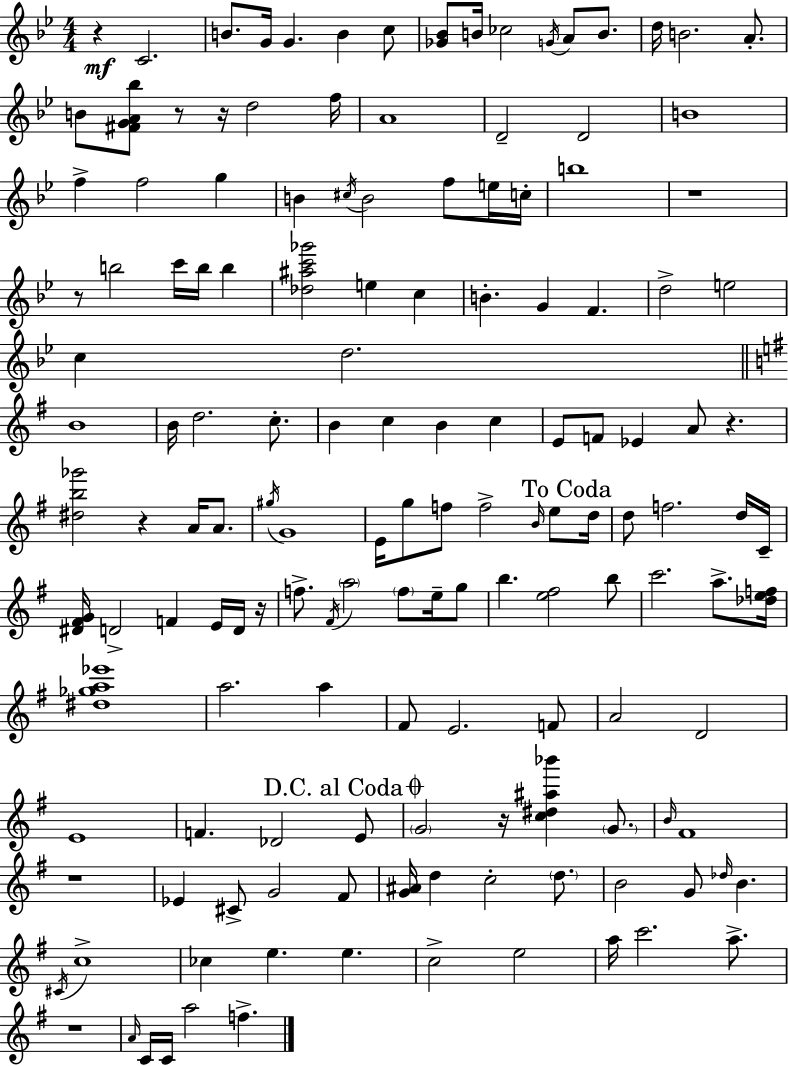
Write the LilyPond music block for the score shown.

{
  \clef treble
  \numericTimeSignature
  \time 4/4
  \key bes \major
  r4\mf c'2. | b'8. g'16 g'4. b'4 c''8 | <ges' bes'>8 b'16 ces''2 \acciaccatura { g'16 } a'8 b'8. | d''16 b'2. a'8.-. | \break b'8 <fis' g' a' bes''>8 r8 r16 d''2 f''16 | a'1 | d'2-- d'2 | b'1 | \break f''4-> f''2 g''4 | b'4 \acciaccatura { cis''16 } b'2 f''8 e''16 c''16-. | b''1 | r1 | \break r8 b''2 c'''16 b''16 b''4 | <des'' ais'' c''' ges'''>2 e''4 c''4 | b'4.-. g'4 f'4. | d''2-> e''2 | \break c''4 d''2. | \bar "||" \break \key g \major b'1 | b'16 d''2. c''8.-. | b'4 c''4 b'4 c''4 | e'8 f'8 ees'4 a'8 r4. | \break <dis'' b'' ges'''>2 r4 a'16 a'8. | \acciaccatura { gis''16 } g'1 | e'16 g''8 f''8 f''2-> \grace { b'16 } e''8 d''16 | \once \override Score.RehearsalMark.break-visibility = #begin-of-line-invisible \once \override Score.RehearsalMark.self-alignment-X = #RIGHT \mark "To Coda" d''8 f''2. d''16 c'16-- | \break <dis' fis' g'>16 d'2-> f'4 e'16 d'16 r16 | f''8.-> \acciaccatura { fis'16 } \parenthesize a''2 \parenthesize f''8 e''16-- g''8 | b''4. <e'' fis''>2 b''8 | c'''2. a''8.-> <des'' e'' f''>16 | \break <dis'' ges'' a'' ees'''>1 | a''2. a''4 | fis'8 e'2. f'8 | a'2 d'2 | \break e'1 | f'4. des'2 e'8 | \once \override Score.RehearsalMark.break-visibility = #begin-of-line-invisible \once \override Score.RehearsalMark.self-alignment-X = #RIGHT \mark "D.C. al Coda" <>^\markup { \musicglyph "scripts.coda" } \parenthesize g'2 r16 <c'' dis'' ais'' bes'''>4 \parenthesize g'8. | \grace { b'16 } fis'1 | \break r1 | ees'4 cis'8-> g'2 fis'8 | <g' ais'>16 d''4 c''2-. \parenthesize d''8. | b'2 g'8 \grace { des''16 } b'4. | \break \acciaccatura { cis'16 } c''1-> | ces''4 e''4. e''4. | c''2-> e''2 | a''16 c'''2. a''8.-> | \break r1 | \grace { a'16 } c'16 c'16 a''2 f''4.-> | \bar "|."
}